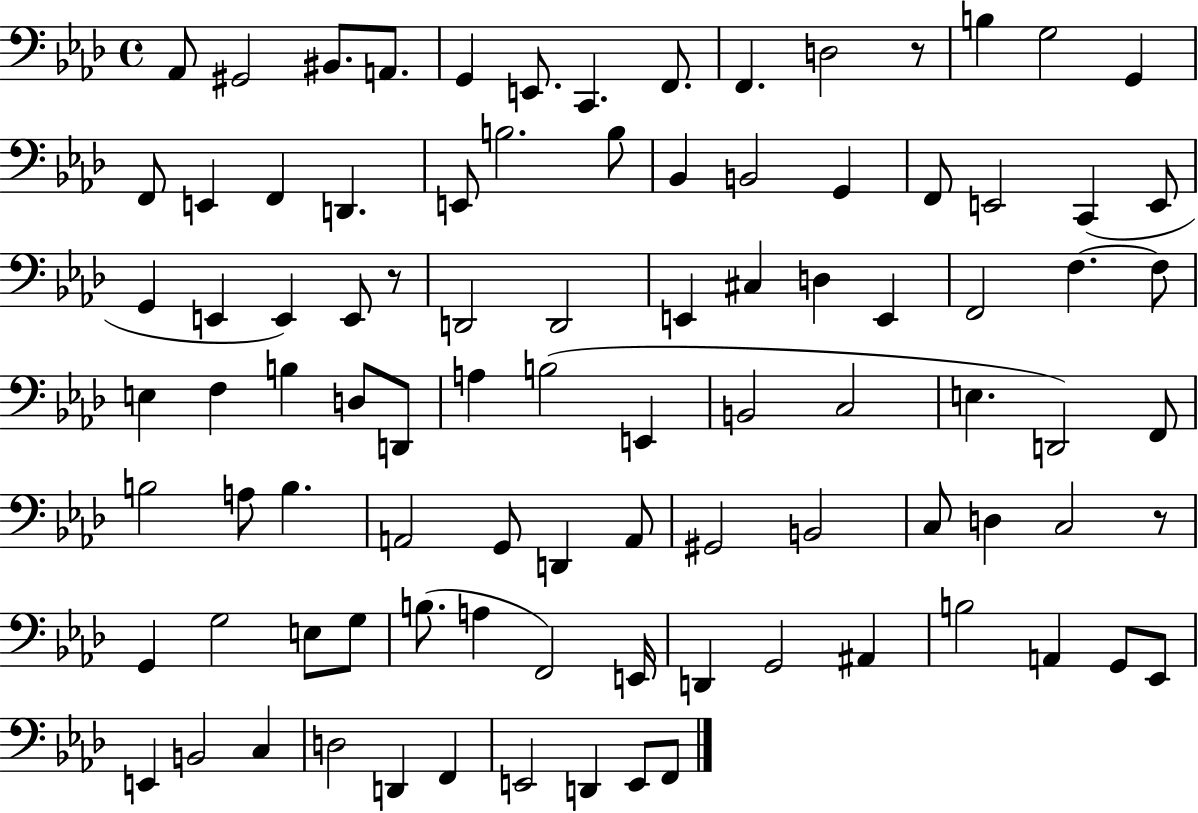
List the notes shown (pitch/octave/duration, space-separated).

Ab2/e G#2/h B#2/e. A2/e. G2/q E2/e. C2/q. F2/e. F2/q. D3/h R/e B3/q G3/h G2/q F2/e E2/q F2/q D2/q. E2/e B3/h. B3/e Bb2/q B2/h G2/q F2/e E2/h C2/q E2/e G2/q E2/q E2/q E2/e R/e D2/h D2/h E2/q C#3/q D3/q E2/q F2/h F3/q. F3/e E3/q F3/q B3/q D3/e D2/e A3/q B3/h E2/q B2/h C3/h E3/q. D2/h F2/e B3/h A3/e B3/q. A2/h G2/e D2/q A2/e G#2/h B2/h C3/e D3/q C3/h R/e G2/q G3/h E3/e G3/e B3/e. A3/q F2/h E2/s D2/q G2/h A#2/q B3/h A2/q G2/e Eb2/e E2/q B2/h C3/q D3/h D2/q F2/q E2/h D2/q E2/e F2/e